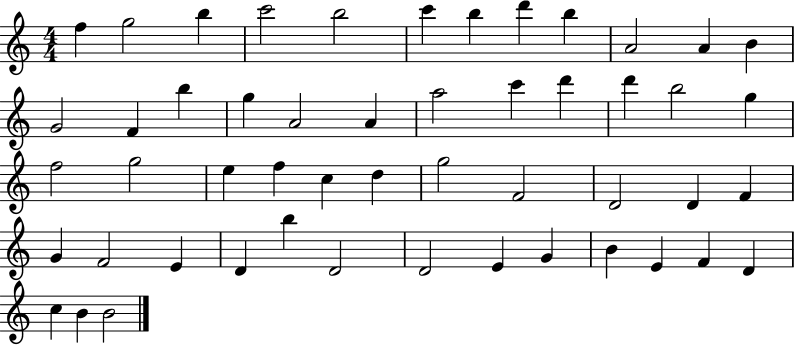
F5/q G5/h B5/q C6/h B5/h C6/q B5/q D6/q B5/q A4/h A4/q B4/q G4/h F4/q B5/q G5/q A4/h A4/q A5/h C6/q D6/q D6/q B5/h G5/q F5/h G5/h E5/q F5/q C5/q D5/q G5/h F4/h D4/h D4/q F4/q G4/q F4/h E4/q D4/q B5/q D4/h D4/h E4/q G4/q B4/q E4/q F4/q D4/q C5/q B4/q B4/h